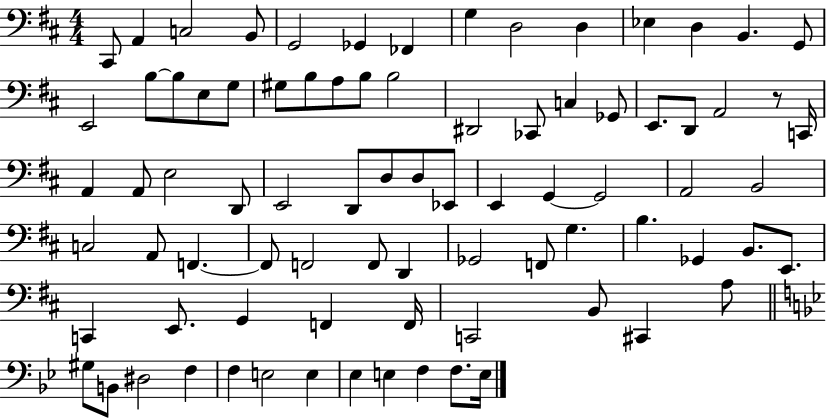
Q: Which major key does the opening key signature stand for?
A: D major